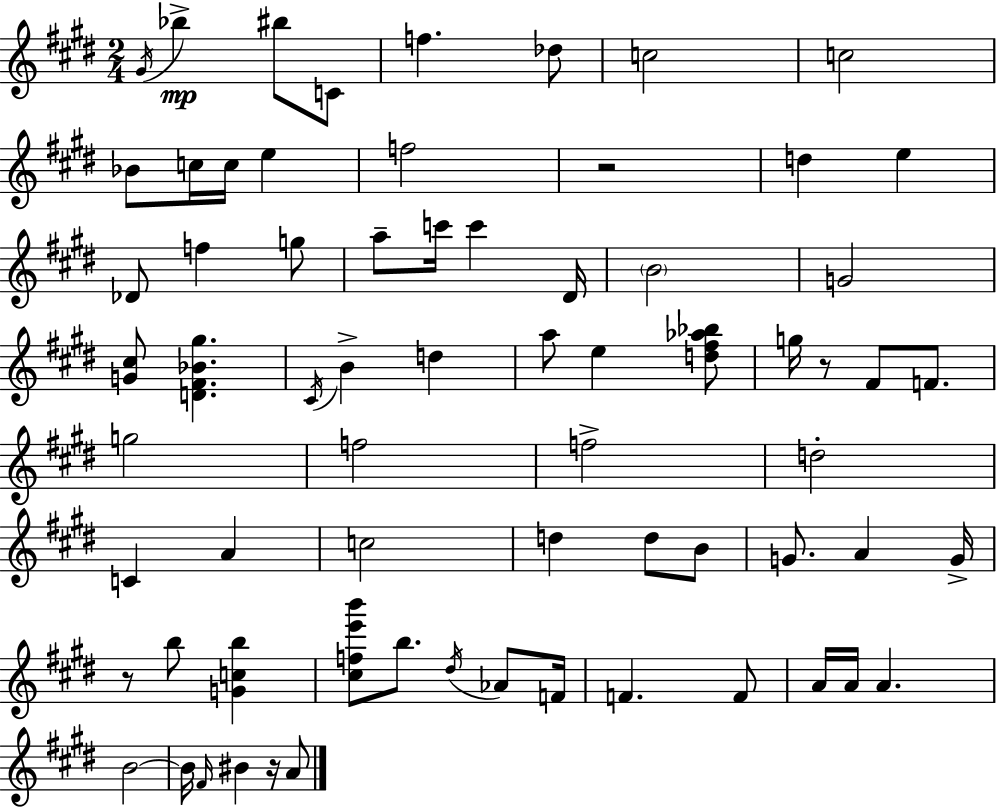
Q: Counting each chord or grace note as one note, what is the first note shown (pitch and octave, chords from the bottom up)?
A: G#4